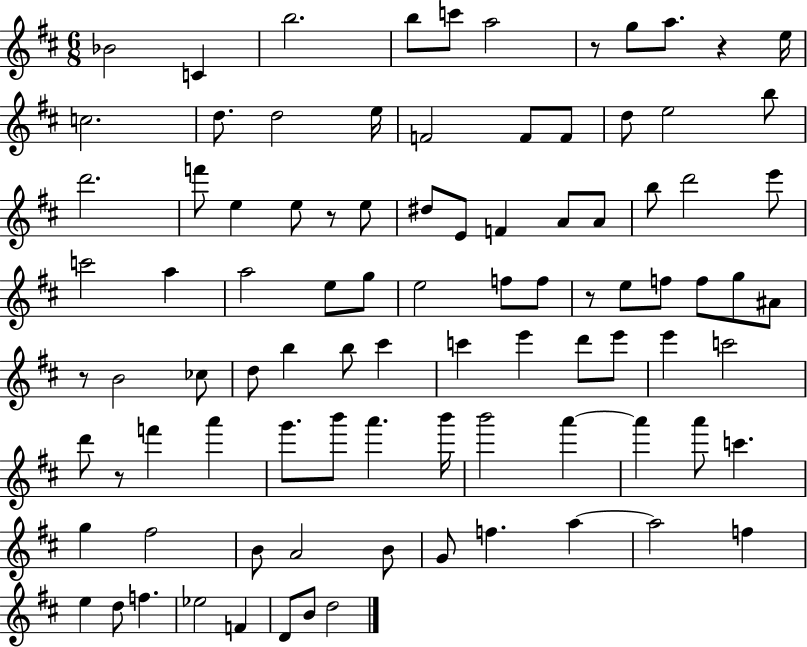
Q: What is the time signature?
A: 6/8